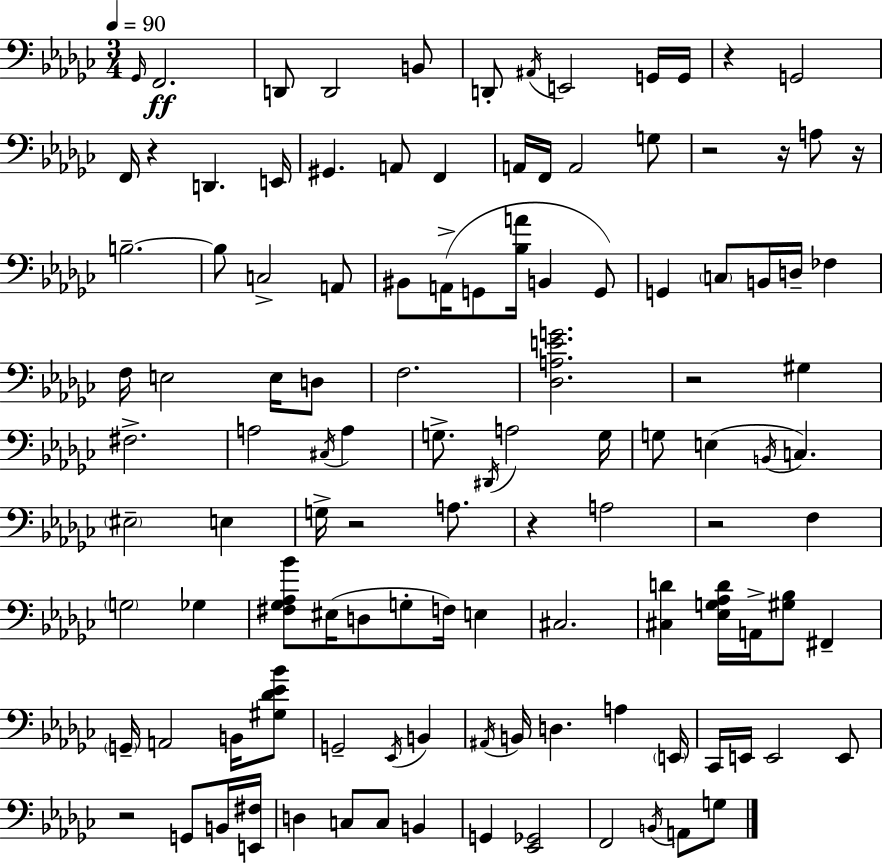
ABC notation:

X:1
T:
M:3/4
L:1/8
Q:1/4=90
K:Ebm clef=bass
{G,,/2} !ff!F,,6 | =D,, =D,,4 =B,, | .=D,, {/^A,,/2} =E,,4 =G,,/2 =G,,/2 | z2 =G,,4 |
F,,/2 z2 =D,,3 =E,,/2 | ^G,,3 =A,, F,,2 | =A,,/2 F,,/2 =A,,4 =G, | z4 z/2 =A, z/2 |
!tenuto!=B,6- | =B, !accent!=C,4 =A,, | ^B,, (!accent!=A,,/2 =G,, [_B,=A]/2 =B,,2 =G,,) | =G,,2 =C, =B,,/2 !tenuto!=D,/2 _F,2 |
F,/2 =E,4 =E,/2 =D, | F,6 | [D,=A,=E=G]6 | z4 ^G,2 |
!accent!^F,6 | =A,4 {/^C,/2} =A,2 | !accent!=G,3/2 {/^D,,/2} =A,4 =G,/2 | =G, (=E,2 {/=B,,/2} =C,3) |
!tenuto!^E,4 =E,2 | !accent!=G,/2 z4 =A,3/2 | z2 =A,4 | z4 F,2 |
=G,4 _G,2 | [^F,G,A,B] (^E,/2 =D, .=G, =F,/2) =E,2 | ^C,6 | [^C,=D]2 [E,=G,A,=D]/2 !accent!=A,,/2 [^G,B,] !tenuto!^F,,2 |
!tenuto!=G,,/2 =A,,4 =B,,/2 [^G,DE_B] | !tenuto!=G,,4 {/E,,/2} =B,,2 | {/^A,,/2} =B,,/2 =D,3 =A,2 =E,,/2 | C,,/2 =E,,/2 =E,,4 =E,, |
z4 =G,, =B,,/2 [=E,,^F,]/2 | =D,2 =C, =C, =B,,2 | =G,,2 [E,,_G,,]4 | F,,4 {/=B,,/2} =A,, =G, |]